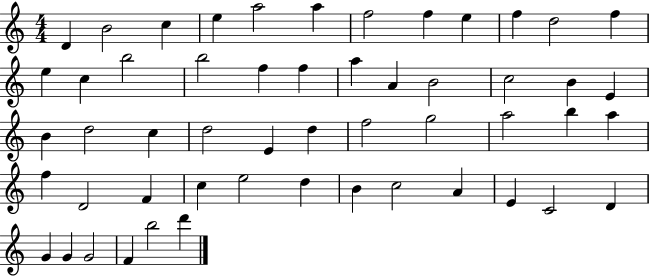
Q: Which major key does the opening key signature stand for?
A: C major